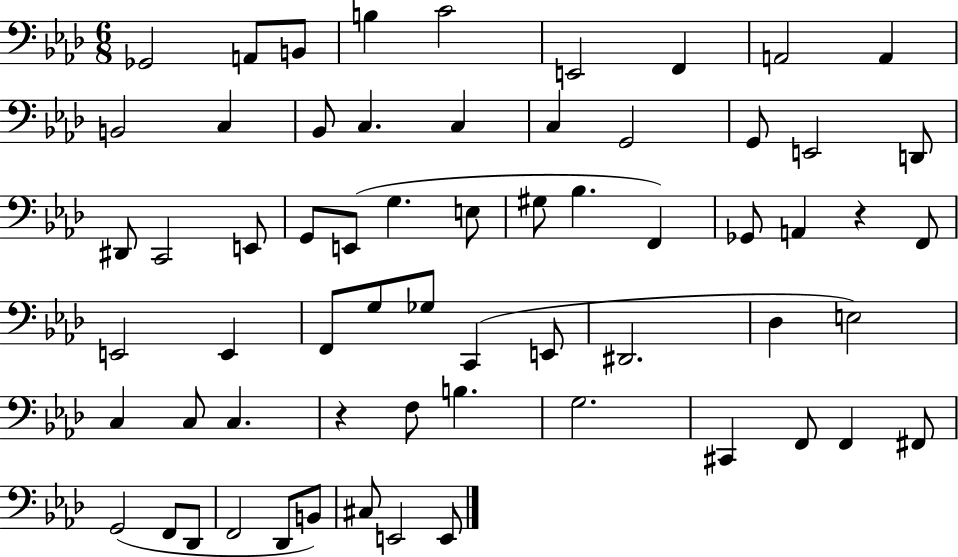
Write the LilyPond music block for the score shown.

{
  \clef bass
  \numericTimeSignature
  \time 6/8
  \key aes \major
  ges,2 a,8 b,8 | b4 c'2 | e,2 f,4 | a,2 a,4 | \break b,2 c4 | bes,8 c4. c4 | c4 g,2 | g,8 e,2 d,8 | \break dis,8 c,2 e,8 | g,8 e,8( g4. e8 | gis8 bes4. f,4) | ges,8 a,4 r4 f,8 | \break e,2 e,4 | f,8 g8 ges8 c,4( e,8 | dis,2. | des4 e2) | \break c4 c8 c4. | r4 f8 b4. | g2. | cis,4 f,8 f,4 fis,8 | \break g,2( f,8 des,8 | f,2 des,8 b,8) | cis8 e,2 e,8 | \bar "|."
}